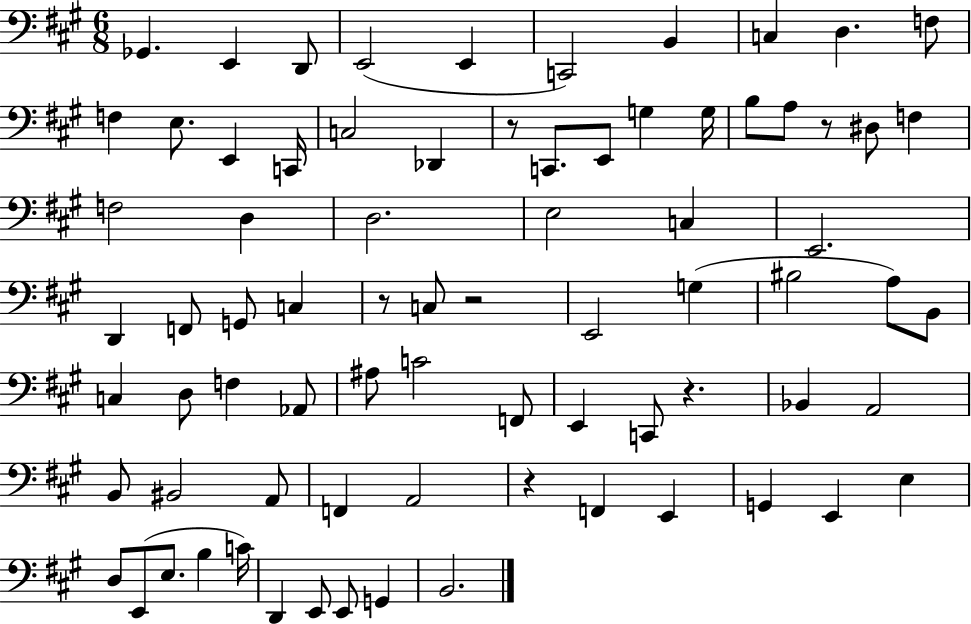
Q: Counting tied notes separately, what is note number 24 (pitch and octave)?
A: F3